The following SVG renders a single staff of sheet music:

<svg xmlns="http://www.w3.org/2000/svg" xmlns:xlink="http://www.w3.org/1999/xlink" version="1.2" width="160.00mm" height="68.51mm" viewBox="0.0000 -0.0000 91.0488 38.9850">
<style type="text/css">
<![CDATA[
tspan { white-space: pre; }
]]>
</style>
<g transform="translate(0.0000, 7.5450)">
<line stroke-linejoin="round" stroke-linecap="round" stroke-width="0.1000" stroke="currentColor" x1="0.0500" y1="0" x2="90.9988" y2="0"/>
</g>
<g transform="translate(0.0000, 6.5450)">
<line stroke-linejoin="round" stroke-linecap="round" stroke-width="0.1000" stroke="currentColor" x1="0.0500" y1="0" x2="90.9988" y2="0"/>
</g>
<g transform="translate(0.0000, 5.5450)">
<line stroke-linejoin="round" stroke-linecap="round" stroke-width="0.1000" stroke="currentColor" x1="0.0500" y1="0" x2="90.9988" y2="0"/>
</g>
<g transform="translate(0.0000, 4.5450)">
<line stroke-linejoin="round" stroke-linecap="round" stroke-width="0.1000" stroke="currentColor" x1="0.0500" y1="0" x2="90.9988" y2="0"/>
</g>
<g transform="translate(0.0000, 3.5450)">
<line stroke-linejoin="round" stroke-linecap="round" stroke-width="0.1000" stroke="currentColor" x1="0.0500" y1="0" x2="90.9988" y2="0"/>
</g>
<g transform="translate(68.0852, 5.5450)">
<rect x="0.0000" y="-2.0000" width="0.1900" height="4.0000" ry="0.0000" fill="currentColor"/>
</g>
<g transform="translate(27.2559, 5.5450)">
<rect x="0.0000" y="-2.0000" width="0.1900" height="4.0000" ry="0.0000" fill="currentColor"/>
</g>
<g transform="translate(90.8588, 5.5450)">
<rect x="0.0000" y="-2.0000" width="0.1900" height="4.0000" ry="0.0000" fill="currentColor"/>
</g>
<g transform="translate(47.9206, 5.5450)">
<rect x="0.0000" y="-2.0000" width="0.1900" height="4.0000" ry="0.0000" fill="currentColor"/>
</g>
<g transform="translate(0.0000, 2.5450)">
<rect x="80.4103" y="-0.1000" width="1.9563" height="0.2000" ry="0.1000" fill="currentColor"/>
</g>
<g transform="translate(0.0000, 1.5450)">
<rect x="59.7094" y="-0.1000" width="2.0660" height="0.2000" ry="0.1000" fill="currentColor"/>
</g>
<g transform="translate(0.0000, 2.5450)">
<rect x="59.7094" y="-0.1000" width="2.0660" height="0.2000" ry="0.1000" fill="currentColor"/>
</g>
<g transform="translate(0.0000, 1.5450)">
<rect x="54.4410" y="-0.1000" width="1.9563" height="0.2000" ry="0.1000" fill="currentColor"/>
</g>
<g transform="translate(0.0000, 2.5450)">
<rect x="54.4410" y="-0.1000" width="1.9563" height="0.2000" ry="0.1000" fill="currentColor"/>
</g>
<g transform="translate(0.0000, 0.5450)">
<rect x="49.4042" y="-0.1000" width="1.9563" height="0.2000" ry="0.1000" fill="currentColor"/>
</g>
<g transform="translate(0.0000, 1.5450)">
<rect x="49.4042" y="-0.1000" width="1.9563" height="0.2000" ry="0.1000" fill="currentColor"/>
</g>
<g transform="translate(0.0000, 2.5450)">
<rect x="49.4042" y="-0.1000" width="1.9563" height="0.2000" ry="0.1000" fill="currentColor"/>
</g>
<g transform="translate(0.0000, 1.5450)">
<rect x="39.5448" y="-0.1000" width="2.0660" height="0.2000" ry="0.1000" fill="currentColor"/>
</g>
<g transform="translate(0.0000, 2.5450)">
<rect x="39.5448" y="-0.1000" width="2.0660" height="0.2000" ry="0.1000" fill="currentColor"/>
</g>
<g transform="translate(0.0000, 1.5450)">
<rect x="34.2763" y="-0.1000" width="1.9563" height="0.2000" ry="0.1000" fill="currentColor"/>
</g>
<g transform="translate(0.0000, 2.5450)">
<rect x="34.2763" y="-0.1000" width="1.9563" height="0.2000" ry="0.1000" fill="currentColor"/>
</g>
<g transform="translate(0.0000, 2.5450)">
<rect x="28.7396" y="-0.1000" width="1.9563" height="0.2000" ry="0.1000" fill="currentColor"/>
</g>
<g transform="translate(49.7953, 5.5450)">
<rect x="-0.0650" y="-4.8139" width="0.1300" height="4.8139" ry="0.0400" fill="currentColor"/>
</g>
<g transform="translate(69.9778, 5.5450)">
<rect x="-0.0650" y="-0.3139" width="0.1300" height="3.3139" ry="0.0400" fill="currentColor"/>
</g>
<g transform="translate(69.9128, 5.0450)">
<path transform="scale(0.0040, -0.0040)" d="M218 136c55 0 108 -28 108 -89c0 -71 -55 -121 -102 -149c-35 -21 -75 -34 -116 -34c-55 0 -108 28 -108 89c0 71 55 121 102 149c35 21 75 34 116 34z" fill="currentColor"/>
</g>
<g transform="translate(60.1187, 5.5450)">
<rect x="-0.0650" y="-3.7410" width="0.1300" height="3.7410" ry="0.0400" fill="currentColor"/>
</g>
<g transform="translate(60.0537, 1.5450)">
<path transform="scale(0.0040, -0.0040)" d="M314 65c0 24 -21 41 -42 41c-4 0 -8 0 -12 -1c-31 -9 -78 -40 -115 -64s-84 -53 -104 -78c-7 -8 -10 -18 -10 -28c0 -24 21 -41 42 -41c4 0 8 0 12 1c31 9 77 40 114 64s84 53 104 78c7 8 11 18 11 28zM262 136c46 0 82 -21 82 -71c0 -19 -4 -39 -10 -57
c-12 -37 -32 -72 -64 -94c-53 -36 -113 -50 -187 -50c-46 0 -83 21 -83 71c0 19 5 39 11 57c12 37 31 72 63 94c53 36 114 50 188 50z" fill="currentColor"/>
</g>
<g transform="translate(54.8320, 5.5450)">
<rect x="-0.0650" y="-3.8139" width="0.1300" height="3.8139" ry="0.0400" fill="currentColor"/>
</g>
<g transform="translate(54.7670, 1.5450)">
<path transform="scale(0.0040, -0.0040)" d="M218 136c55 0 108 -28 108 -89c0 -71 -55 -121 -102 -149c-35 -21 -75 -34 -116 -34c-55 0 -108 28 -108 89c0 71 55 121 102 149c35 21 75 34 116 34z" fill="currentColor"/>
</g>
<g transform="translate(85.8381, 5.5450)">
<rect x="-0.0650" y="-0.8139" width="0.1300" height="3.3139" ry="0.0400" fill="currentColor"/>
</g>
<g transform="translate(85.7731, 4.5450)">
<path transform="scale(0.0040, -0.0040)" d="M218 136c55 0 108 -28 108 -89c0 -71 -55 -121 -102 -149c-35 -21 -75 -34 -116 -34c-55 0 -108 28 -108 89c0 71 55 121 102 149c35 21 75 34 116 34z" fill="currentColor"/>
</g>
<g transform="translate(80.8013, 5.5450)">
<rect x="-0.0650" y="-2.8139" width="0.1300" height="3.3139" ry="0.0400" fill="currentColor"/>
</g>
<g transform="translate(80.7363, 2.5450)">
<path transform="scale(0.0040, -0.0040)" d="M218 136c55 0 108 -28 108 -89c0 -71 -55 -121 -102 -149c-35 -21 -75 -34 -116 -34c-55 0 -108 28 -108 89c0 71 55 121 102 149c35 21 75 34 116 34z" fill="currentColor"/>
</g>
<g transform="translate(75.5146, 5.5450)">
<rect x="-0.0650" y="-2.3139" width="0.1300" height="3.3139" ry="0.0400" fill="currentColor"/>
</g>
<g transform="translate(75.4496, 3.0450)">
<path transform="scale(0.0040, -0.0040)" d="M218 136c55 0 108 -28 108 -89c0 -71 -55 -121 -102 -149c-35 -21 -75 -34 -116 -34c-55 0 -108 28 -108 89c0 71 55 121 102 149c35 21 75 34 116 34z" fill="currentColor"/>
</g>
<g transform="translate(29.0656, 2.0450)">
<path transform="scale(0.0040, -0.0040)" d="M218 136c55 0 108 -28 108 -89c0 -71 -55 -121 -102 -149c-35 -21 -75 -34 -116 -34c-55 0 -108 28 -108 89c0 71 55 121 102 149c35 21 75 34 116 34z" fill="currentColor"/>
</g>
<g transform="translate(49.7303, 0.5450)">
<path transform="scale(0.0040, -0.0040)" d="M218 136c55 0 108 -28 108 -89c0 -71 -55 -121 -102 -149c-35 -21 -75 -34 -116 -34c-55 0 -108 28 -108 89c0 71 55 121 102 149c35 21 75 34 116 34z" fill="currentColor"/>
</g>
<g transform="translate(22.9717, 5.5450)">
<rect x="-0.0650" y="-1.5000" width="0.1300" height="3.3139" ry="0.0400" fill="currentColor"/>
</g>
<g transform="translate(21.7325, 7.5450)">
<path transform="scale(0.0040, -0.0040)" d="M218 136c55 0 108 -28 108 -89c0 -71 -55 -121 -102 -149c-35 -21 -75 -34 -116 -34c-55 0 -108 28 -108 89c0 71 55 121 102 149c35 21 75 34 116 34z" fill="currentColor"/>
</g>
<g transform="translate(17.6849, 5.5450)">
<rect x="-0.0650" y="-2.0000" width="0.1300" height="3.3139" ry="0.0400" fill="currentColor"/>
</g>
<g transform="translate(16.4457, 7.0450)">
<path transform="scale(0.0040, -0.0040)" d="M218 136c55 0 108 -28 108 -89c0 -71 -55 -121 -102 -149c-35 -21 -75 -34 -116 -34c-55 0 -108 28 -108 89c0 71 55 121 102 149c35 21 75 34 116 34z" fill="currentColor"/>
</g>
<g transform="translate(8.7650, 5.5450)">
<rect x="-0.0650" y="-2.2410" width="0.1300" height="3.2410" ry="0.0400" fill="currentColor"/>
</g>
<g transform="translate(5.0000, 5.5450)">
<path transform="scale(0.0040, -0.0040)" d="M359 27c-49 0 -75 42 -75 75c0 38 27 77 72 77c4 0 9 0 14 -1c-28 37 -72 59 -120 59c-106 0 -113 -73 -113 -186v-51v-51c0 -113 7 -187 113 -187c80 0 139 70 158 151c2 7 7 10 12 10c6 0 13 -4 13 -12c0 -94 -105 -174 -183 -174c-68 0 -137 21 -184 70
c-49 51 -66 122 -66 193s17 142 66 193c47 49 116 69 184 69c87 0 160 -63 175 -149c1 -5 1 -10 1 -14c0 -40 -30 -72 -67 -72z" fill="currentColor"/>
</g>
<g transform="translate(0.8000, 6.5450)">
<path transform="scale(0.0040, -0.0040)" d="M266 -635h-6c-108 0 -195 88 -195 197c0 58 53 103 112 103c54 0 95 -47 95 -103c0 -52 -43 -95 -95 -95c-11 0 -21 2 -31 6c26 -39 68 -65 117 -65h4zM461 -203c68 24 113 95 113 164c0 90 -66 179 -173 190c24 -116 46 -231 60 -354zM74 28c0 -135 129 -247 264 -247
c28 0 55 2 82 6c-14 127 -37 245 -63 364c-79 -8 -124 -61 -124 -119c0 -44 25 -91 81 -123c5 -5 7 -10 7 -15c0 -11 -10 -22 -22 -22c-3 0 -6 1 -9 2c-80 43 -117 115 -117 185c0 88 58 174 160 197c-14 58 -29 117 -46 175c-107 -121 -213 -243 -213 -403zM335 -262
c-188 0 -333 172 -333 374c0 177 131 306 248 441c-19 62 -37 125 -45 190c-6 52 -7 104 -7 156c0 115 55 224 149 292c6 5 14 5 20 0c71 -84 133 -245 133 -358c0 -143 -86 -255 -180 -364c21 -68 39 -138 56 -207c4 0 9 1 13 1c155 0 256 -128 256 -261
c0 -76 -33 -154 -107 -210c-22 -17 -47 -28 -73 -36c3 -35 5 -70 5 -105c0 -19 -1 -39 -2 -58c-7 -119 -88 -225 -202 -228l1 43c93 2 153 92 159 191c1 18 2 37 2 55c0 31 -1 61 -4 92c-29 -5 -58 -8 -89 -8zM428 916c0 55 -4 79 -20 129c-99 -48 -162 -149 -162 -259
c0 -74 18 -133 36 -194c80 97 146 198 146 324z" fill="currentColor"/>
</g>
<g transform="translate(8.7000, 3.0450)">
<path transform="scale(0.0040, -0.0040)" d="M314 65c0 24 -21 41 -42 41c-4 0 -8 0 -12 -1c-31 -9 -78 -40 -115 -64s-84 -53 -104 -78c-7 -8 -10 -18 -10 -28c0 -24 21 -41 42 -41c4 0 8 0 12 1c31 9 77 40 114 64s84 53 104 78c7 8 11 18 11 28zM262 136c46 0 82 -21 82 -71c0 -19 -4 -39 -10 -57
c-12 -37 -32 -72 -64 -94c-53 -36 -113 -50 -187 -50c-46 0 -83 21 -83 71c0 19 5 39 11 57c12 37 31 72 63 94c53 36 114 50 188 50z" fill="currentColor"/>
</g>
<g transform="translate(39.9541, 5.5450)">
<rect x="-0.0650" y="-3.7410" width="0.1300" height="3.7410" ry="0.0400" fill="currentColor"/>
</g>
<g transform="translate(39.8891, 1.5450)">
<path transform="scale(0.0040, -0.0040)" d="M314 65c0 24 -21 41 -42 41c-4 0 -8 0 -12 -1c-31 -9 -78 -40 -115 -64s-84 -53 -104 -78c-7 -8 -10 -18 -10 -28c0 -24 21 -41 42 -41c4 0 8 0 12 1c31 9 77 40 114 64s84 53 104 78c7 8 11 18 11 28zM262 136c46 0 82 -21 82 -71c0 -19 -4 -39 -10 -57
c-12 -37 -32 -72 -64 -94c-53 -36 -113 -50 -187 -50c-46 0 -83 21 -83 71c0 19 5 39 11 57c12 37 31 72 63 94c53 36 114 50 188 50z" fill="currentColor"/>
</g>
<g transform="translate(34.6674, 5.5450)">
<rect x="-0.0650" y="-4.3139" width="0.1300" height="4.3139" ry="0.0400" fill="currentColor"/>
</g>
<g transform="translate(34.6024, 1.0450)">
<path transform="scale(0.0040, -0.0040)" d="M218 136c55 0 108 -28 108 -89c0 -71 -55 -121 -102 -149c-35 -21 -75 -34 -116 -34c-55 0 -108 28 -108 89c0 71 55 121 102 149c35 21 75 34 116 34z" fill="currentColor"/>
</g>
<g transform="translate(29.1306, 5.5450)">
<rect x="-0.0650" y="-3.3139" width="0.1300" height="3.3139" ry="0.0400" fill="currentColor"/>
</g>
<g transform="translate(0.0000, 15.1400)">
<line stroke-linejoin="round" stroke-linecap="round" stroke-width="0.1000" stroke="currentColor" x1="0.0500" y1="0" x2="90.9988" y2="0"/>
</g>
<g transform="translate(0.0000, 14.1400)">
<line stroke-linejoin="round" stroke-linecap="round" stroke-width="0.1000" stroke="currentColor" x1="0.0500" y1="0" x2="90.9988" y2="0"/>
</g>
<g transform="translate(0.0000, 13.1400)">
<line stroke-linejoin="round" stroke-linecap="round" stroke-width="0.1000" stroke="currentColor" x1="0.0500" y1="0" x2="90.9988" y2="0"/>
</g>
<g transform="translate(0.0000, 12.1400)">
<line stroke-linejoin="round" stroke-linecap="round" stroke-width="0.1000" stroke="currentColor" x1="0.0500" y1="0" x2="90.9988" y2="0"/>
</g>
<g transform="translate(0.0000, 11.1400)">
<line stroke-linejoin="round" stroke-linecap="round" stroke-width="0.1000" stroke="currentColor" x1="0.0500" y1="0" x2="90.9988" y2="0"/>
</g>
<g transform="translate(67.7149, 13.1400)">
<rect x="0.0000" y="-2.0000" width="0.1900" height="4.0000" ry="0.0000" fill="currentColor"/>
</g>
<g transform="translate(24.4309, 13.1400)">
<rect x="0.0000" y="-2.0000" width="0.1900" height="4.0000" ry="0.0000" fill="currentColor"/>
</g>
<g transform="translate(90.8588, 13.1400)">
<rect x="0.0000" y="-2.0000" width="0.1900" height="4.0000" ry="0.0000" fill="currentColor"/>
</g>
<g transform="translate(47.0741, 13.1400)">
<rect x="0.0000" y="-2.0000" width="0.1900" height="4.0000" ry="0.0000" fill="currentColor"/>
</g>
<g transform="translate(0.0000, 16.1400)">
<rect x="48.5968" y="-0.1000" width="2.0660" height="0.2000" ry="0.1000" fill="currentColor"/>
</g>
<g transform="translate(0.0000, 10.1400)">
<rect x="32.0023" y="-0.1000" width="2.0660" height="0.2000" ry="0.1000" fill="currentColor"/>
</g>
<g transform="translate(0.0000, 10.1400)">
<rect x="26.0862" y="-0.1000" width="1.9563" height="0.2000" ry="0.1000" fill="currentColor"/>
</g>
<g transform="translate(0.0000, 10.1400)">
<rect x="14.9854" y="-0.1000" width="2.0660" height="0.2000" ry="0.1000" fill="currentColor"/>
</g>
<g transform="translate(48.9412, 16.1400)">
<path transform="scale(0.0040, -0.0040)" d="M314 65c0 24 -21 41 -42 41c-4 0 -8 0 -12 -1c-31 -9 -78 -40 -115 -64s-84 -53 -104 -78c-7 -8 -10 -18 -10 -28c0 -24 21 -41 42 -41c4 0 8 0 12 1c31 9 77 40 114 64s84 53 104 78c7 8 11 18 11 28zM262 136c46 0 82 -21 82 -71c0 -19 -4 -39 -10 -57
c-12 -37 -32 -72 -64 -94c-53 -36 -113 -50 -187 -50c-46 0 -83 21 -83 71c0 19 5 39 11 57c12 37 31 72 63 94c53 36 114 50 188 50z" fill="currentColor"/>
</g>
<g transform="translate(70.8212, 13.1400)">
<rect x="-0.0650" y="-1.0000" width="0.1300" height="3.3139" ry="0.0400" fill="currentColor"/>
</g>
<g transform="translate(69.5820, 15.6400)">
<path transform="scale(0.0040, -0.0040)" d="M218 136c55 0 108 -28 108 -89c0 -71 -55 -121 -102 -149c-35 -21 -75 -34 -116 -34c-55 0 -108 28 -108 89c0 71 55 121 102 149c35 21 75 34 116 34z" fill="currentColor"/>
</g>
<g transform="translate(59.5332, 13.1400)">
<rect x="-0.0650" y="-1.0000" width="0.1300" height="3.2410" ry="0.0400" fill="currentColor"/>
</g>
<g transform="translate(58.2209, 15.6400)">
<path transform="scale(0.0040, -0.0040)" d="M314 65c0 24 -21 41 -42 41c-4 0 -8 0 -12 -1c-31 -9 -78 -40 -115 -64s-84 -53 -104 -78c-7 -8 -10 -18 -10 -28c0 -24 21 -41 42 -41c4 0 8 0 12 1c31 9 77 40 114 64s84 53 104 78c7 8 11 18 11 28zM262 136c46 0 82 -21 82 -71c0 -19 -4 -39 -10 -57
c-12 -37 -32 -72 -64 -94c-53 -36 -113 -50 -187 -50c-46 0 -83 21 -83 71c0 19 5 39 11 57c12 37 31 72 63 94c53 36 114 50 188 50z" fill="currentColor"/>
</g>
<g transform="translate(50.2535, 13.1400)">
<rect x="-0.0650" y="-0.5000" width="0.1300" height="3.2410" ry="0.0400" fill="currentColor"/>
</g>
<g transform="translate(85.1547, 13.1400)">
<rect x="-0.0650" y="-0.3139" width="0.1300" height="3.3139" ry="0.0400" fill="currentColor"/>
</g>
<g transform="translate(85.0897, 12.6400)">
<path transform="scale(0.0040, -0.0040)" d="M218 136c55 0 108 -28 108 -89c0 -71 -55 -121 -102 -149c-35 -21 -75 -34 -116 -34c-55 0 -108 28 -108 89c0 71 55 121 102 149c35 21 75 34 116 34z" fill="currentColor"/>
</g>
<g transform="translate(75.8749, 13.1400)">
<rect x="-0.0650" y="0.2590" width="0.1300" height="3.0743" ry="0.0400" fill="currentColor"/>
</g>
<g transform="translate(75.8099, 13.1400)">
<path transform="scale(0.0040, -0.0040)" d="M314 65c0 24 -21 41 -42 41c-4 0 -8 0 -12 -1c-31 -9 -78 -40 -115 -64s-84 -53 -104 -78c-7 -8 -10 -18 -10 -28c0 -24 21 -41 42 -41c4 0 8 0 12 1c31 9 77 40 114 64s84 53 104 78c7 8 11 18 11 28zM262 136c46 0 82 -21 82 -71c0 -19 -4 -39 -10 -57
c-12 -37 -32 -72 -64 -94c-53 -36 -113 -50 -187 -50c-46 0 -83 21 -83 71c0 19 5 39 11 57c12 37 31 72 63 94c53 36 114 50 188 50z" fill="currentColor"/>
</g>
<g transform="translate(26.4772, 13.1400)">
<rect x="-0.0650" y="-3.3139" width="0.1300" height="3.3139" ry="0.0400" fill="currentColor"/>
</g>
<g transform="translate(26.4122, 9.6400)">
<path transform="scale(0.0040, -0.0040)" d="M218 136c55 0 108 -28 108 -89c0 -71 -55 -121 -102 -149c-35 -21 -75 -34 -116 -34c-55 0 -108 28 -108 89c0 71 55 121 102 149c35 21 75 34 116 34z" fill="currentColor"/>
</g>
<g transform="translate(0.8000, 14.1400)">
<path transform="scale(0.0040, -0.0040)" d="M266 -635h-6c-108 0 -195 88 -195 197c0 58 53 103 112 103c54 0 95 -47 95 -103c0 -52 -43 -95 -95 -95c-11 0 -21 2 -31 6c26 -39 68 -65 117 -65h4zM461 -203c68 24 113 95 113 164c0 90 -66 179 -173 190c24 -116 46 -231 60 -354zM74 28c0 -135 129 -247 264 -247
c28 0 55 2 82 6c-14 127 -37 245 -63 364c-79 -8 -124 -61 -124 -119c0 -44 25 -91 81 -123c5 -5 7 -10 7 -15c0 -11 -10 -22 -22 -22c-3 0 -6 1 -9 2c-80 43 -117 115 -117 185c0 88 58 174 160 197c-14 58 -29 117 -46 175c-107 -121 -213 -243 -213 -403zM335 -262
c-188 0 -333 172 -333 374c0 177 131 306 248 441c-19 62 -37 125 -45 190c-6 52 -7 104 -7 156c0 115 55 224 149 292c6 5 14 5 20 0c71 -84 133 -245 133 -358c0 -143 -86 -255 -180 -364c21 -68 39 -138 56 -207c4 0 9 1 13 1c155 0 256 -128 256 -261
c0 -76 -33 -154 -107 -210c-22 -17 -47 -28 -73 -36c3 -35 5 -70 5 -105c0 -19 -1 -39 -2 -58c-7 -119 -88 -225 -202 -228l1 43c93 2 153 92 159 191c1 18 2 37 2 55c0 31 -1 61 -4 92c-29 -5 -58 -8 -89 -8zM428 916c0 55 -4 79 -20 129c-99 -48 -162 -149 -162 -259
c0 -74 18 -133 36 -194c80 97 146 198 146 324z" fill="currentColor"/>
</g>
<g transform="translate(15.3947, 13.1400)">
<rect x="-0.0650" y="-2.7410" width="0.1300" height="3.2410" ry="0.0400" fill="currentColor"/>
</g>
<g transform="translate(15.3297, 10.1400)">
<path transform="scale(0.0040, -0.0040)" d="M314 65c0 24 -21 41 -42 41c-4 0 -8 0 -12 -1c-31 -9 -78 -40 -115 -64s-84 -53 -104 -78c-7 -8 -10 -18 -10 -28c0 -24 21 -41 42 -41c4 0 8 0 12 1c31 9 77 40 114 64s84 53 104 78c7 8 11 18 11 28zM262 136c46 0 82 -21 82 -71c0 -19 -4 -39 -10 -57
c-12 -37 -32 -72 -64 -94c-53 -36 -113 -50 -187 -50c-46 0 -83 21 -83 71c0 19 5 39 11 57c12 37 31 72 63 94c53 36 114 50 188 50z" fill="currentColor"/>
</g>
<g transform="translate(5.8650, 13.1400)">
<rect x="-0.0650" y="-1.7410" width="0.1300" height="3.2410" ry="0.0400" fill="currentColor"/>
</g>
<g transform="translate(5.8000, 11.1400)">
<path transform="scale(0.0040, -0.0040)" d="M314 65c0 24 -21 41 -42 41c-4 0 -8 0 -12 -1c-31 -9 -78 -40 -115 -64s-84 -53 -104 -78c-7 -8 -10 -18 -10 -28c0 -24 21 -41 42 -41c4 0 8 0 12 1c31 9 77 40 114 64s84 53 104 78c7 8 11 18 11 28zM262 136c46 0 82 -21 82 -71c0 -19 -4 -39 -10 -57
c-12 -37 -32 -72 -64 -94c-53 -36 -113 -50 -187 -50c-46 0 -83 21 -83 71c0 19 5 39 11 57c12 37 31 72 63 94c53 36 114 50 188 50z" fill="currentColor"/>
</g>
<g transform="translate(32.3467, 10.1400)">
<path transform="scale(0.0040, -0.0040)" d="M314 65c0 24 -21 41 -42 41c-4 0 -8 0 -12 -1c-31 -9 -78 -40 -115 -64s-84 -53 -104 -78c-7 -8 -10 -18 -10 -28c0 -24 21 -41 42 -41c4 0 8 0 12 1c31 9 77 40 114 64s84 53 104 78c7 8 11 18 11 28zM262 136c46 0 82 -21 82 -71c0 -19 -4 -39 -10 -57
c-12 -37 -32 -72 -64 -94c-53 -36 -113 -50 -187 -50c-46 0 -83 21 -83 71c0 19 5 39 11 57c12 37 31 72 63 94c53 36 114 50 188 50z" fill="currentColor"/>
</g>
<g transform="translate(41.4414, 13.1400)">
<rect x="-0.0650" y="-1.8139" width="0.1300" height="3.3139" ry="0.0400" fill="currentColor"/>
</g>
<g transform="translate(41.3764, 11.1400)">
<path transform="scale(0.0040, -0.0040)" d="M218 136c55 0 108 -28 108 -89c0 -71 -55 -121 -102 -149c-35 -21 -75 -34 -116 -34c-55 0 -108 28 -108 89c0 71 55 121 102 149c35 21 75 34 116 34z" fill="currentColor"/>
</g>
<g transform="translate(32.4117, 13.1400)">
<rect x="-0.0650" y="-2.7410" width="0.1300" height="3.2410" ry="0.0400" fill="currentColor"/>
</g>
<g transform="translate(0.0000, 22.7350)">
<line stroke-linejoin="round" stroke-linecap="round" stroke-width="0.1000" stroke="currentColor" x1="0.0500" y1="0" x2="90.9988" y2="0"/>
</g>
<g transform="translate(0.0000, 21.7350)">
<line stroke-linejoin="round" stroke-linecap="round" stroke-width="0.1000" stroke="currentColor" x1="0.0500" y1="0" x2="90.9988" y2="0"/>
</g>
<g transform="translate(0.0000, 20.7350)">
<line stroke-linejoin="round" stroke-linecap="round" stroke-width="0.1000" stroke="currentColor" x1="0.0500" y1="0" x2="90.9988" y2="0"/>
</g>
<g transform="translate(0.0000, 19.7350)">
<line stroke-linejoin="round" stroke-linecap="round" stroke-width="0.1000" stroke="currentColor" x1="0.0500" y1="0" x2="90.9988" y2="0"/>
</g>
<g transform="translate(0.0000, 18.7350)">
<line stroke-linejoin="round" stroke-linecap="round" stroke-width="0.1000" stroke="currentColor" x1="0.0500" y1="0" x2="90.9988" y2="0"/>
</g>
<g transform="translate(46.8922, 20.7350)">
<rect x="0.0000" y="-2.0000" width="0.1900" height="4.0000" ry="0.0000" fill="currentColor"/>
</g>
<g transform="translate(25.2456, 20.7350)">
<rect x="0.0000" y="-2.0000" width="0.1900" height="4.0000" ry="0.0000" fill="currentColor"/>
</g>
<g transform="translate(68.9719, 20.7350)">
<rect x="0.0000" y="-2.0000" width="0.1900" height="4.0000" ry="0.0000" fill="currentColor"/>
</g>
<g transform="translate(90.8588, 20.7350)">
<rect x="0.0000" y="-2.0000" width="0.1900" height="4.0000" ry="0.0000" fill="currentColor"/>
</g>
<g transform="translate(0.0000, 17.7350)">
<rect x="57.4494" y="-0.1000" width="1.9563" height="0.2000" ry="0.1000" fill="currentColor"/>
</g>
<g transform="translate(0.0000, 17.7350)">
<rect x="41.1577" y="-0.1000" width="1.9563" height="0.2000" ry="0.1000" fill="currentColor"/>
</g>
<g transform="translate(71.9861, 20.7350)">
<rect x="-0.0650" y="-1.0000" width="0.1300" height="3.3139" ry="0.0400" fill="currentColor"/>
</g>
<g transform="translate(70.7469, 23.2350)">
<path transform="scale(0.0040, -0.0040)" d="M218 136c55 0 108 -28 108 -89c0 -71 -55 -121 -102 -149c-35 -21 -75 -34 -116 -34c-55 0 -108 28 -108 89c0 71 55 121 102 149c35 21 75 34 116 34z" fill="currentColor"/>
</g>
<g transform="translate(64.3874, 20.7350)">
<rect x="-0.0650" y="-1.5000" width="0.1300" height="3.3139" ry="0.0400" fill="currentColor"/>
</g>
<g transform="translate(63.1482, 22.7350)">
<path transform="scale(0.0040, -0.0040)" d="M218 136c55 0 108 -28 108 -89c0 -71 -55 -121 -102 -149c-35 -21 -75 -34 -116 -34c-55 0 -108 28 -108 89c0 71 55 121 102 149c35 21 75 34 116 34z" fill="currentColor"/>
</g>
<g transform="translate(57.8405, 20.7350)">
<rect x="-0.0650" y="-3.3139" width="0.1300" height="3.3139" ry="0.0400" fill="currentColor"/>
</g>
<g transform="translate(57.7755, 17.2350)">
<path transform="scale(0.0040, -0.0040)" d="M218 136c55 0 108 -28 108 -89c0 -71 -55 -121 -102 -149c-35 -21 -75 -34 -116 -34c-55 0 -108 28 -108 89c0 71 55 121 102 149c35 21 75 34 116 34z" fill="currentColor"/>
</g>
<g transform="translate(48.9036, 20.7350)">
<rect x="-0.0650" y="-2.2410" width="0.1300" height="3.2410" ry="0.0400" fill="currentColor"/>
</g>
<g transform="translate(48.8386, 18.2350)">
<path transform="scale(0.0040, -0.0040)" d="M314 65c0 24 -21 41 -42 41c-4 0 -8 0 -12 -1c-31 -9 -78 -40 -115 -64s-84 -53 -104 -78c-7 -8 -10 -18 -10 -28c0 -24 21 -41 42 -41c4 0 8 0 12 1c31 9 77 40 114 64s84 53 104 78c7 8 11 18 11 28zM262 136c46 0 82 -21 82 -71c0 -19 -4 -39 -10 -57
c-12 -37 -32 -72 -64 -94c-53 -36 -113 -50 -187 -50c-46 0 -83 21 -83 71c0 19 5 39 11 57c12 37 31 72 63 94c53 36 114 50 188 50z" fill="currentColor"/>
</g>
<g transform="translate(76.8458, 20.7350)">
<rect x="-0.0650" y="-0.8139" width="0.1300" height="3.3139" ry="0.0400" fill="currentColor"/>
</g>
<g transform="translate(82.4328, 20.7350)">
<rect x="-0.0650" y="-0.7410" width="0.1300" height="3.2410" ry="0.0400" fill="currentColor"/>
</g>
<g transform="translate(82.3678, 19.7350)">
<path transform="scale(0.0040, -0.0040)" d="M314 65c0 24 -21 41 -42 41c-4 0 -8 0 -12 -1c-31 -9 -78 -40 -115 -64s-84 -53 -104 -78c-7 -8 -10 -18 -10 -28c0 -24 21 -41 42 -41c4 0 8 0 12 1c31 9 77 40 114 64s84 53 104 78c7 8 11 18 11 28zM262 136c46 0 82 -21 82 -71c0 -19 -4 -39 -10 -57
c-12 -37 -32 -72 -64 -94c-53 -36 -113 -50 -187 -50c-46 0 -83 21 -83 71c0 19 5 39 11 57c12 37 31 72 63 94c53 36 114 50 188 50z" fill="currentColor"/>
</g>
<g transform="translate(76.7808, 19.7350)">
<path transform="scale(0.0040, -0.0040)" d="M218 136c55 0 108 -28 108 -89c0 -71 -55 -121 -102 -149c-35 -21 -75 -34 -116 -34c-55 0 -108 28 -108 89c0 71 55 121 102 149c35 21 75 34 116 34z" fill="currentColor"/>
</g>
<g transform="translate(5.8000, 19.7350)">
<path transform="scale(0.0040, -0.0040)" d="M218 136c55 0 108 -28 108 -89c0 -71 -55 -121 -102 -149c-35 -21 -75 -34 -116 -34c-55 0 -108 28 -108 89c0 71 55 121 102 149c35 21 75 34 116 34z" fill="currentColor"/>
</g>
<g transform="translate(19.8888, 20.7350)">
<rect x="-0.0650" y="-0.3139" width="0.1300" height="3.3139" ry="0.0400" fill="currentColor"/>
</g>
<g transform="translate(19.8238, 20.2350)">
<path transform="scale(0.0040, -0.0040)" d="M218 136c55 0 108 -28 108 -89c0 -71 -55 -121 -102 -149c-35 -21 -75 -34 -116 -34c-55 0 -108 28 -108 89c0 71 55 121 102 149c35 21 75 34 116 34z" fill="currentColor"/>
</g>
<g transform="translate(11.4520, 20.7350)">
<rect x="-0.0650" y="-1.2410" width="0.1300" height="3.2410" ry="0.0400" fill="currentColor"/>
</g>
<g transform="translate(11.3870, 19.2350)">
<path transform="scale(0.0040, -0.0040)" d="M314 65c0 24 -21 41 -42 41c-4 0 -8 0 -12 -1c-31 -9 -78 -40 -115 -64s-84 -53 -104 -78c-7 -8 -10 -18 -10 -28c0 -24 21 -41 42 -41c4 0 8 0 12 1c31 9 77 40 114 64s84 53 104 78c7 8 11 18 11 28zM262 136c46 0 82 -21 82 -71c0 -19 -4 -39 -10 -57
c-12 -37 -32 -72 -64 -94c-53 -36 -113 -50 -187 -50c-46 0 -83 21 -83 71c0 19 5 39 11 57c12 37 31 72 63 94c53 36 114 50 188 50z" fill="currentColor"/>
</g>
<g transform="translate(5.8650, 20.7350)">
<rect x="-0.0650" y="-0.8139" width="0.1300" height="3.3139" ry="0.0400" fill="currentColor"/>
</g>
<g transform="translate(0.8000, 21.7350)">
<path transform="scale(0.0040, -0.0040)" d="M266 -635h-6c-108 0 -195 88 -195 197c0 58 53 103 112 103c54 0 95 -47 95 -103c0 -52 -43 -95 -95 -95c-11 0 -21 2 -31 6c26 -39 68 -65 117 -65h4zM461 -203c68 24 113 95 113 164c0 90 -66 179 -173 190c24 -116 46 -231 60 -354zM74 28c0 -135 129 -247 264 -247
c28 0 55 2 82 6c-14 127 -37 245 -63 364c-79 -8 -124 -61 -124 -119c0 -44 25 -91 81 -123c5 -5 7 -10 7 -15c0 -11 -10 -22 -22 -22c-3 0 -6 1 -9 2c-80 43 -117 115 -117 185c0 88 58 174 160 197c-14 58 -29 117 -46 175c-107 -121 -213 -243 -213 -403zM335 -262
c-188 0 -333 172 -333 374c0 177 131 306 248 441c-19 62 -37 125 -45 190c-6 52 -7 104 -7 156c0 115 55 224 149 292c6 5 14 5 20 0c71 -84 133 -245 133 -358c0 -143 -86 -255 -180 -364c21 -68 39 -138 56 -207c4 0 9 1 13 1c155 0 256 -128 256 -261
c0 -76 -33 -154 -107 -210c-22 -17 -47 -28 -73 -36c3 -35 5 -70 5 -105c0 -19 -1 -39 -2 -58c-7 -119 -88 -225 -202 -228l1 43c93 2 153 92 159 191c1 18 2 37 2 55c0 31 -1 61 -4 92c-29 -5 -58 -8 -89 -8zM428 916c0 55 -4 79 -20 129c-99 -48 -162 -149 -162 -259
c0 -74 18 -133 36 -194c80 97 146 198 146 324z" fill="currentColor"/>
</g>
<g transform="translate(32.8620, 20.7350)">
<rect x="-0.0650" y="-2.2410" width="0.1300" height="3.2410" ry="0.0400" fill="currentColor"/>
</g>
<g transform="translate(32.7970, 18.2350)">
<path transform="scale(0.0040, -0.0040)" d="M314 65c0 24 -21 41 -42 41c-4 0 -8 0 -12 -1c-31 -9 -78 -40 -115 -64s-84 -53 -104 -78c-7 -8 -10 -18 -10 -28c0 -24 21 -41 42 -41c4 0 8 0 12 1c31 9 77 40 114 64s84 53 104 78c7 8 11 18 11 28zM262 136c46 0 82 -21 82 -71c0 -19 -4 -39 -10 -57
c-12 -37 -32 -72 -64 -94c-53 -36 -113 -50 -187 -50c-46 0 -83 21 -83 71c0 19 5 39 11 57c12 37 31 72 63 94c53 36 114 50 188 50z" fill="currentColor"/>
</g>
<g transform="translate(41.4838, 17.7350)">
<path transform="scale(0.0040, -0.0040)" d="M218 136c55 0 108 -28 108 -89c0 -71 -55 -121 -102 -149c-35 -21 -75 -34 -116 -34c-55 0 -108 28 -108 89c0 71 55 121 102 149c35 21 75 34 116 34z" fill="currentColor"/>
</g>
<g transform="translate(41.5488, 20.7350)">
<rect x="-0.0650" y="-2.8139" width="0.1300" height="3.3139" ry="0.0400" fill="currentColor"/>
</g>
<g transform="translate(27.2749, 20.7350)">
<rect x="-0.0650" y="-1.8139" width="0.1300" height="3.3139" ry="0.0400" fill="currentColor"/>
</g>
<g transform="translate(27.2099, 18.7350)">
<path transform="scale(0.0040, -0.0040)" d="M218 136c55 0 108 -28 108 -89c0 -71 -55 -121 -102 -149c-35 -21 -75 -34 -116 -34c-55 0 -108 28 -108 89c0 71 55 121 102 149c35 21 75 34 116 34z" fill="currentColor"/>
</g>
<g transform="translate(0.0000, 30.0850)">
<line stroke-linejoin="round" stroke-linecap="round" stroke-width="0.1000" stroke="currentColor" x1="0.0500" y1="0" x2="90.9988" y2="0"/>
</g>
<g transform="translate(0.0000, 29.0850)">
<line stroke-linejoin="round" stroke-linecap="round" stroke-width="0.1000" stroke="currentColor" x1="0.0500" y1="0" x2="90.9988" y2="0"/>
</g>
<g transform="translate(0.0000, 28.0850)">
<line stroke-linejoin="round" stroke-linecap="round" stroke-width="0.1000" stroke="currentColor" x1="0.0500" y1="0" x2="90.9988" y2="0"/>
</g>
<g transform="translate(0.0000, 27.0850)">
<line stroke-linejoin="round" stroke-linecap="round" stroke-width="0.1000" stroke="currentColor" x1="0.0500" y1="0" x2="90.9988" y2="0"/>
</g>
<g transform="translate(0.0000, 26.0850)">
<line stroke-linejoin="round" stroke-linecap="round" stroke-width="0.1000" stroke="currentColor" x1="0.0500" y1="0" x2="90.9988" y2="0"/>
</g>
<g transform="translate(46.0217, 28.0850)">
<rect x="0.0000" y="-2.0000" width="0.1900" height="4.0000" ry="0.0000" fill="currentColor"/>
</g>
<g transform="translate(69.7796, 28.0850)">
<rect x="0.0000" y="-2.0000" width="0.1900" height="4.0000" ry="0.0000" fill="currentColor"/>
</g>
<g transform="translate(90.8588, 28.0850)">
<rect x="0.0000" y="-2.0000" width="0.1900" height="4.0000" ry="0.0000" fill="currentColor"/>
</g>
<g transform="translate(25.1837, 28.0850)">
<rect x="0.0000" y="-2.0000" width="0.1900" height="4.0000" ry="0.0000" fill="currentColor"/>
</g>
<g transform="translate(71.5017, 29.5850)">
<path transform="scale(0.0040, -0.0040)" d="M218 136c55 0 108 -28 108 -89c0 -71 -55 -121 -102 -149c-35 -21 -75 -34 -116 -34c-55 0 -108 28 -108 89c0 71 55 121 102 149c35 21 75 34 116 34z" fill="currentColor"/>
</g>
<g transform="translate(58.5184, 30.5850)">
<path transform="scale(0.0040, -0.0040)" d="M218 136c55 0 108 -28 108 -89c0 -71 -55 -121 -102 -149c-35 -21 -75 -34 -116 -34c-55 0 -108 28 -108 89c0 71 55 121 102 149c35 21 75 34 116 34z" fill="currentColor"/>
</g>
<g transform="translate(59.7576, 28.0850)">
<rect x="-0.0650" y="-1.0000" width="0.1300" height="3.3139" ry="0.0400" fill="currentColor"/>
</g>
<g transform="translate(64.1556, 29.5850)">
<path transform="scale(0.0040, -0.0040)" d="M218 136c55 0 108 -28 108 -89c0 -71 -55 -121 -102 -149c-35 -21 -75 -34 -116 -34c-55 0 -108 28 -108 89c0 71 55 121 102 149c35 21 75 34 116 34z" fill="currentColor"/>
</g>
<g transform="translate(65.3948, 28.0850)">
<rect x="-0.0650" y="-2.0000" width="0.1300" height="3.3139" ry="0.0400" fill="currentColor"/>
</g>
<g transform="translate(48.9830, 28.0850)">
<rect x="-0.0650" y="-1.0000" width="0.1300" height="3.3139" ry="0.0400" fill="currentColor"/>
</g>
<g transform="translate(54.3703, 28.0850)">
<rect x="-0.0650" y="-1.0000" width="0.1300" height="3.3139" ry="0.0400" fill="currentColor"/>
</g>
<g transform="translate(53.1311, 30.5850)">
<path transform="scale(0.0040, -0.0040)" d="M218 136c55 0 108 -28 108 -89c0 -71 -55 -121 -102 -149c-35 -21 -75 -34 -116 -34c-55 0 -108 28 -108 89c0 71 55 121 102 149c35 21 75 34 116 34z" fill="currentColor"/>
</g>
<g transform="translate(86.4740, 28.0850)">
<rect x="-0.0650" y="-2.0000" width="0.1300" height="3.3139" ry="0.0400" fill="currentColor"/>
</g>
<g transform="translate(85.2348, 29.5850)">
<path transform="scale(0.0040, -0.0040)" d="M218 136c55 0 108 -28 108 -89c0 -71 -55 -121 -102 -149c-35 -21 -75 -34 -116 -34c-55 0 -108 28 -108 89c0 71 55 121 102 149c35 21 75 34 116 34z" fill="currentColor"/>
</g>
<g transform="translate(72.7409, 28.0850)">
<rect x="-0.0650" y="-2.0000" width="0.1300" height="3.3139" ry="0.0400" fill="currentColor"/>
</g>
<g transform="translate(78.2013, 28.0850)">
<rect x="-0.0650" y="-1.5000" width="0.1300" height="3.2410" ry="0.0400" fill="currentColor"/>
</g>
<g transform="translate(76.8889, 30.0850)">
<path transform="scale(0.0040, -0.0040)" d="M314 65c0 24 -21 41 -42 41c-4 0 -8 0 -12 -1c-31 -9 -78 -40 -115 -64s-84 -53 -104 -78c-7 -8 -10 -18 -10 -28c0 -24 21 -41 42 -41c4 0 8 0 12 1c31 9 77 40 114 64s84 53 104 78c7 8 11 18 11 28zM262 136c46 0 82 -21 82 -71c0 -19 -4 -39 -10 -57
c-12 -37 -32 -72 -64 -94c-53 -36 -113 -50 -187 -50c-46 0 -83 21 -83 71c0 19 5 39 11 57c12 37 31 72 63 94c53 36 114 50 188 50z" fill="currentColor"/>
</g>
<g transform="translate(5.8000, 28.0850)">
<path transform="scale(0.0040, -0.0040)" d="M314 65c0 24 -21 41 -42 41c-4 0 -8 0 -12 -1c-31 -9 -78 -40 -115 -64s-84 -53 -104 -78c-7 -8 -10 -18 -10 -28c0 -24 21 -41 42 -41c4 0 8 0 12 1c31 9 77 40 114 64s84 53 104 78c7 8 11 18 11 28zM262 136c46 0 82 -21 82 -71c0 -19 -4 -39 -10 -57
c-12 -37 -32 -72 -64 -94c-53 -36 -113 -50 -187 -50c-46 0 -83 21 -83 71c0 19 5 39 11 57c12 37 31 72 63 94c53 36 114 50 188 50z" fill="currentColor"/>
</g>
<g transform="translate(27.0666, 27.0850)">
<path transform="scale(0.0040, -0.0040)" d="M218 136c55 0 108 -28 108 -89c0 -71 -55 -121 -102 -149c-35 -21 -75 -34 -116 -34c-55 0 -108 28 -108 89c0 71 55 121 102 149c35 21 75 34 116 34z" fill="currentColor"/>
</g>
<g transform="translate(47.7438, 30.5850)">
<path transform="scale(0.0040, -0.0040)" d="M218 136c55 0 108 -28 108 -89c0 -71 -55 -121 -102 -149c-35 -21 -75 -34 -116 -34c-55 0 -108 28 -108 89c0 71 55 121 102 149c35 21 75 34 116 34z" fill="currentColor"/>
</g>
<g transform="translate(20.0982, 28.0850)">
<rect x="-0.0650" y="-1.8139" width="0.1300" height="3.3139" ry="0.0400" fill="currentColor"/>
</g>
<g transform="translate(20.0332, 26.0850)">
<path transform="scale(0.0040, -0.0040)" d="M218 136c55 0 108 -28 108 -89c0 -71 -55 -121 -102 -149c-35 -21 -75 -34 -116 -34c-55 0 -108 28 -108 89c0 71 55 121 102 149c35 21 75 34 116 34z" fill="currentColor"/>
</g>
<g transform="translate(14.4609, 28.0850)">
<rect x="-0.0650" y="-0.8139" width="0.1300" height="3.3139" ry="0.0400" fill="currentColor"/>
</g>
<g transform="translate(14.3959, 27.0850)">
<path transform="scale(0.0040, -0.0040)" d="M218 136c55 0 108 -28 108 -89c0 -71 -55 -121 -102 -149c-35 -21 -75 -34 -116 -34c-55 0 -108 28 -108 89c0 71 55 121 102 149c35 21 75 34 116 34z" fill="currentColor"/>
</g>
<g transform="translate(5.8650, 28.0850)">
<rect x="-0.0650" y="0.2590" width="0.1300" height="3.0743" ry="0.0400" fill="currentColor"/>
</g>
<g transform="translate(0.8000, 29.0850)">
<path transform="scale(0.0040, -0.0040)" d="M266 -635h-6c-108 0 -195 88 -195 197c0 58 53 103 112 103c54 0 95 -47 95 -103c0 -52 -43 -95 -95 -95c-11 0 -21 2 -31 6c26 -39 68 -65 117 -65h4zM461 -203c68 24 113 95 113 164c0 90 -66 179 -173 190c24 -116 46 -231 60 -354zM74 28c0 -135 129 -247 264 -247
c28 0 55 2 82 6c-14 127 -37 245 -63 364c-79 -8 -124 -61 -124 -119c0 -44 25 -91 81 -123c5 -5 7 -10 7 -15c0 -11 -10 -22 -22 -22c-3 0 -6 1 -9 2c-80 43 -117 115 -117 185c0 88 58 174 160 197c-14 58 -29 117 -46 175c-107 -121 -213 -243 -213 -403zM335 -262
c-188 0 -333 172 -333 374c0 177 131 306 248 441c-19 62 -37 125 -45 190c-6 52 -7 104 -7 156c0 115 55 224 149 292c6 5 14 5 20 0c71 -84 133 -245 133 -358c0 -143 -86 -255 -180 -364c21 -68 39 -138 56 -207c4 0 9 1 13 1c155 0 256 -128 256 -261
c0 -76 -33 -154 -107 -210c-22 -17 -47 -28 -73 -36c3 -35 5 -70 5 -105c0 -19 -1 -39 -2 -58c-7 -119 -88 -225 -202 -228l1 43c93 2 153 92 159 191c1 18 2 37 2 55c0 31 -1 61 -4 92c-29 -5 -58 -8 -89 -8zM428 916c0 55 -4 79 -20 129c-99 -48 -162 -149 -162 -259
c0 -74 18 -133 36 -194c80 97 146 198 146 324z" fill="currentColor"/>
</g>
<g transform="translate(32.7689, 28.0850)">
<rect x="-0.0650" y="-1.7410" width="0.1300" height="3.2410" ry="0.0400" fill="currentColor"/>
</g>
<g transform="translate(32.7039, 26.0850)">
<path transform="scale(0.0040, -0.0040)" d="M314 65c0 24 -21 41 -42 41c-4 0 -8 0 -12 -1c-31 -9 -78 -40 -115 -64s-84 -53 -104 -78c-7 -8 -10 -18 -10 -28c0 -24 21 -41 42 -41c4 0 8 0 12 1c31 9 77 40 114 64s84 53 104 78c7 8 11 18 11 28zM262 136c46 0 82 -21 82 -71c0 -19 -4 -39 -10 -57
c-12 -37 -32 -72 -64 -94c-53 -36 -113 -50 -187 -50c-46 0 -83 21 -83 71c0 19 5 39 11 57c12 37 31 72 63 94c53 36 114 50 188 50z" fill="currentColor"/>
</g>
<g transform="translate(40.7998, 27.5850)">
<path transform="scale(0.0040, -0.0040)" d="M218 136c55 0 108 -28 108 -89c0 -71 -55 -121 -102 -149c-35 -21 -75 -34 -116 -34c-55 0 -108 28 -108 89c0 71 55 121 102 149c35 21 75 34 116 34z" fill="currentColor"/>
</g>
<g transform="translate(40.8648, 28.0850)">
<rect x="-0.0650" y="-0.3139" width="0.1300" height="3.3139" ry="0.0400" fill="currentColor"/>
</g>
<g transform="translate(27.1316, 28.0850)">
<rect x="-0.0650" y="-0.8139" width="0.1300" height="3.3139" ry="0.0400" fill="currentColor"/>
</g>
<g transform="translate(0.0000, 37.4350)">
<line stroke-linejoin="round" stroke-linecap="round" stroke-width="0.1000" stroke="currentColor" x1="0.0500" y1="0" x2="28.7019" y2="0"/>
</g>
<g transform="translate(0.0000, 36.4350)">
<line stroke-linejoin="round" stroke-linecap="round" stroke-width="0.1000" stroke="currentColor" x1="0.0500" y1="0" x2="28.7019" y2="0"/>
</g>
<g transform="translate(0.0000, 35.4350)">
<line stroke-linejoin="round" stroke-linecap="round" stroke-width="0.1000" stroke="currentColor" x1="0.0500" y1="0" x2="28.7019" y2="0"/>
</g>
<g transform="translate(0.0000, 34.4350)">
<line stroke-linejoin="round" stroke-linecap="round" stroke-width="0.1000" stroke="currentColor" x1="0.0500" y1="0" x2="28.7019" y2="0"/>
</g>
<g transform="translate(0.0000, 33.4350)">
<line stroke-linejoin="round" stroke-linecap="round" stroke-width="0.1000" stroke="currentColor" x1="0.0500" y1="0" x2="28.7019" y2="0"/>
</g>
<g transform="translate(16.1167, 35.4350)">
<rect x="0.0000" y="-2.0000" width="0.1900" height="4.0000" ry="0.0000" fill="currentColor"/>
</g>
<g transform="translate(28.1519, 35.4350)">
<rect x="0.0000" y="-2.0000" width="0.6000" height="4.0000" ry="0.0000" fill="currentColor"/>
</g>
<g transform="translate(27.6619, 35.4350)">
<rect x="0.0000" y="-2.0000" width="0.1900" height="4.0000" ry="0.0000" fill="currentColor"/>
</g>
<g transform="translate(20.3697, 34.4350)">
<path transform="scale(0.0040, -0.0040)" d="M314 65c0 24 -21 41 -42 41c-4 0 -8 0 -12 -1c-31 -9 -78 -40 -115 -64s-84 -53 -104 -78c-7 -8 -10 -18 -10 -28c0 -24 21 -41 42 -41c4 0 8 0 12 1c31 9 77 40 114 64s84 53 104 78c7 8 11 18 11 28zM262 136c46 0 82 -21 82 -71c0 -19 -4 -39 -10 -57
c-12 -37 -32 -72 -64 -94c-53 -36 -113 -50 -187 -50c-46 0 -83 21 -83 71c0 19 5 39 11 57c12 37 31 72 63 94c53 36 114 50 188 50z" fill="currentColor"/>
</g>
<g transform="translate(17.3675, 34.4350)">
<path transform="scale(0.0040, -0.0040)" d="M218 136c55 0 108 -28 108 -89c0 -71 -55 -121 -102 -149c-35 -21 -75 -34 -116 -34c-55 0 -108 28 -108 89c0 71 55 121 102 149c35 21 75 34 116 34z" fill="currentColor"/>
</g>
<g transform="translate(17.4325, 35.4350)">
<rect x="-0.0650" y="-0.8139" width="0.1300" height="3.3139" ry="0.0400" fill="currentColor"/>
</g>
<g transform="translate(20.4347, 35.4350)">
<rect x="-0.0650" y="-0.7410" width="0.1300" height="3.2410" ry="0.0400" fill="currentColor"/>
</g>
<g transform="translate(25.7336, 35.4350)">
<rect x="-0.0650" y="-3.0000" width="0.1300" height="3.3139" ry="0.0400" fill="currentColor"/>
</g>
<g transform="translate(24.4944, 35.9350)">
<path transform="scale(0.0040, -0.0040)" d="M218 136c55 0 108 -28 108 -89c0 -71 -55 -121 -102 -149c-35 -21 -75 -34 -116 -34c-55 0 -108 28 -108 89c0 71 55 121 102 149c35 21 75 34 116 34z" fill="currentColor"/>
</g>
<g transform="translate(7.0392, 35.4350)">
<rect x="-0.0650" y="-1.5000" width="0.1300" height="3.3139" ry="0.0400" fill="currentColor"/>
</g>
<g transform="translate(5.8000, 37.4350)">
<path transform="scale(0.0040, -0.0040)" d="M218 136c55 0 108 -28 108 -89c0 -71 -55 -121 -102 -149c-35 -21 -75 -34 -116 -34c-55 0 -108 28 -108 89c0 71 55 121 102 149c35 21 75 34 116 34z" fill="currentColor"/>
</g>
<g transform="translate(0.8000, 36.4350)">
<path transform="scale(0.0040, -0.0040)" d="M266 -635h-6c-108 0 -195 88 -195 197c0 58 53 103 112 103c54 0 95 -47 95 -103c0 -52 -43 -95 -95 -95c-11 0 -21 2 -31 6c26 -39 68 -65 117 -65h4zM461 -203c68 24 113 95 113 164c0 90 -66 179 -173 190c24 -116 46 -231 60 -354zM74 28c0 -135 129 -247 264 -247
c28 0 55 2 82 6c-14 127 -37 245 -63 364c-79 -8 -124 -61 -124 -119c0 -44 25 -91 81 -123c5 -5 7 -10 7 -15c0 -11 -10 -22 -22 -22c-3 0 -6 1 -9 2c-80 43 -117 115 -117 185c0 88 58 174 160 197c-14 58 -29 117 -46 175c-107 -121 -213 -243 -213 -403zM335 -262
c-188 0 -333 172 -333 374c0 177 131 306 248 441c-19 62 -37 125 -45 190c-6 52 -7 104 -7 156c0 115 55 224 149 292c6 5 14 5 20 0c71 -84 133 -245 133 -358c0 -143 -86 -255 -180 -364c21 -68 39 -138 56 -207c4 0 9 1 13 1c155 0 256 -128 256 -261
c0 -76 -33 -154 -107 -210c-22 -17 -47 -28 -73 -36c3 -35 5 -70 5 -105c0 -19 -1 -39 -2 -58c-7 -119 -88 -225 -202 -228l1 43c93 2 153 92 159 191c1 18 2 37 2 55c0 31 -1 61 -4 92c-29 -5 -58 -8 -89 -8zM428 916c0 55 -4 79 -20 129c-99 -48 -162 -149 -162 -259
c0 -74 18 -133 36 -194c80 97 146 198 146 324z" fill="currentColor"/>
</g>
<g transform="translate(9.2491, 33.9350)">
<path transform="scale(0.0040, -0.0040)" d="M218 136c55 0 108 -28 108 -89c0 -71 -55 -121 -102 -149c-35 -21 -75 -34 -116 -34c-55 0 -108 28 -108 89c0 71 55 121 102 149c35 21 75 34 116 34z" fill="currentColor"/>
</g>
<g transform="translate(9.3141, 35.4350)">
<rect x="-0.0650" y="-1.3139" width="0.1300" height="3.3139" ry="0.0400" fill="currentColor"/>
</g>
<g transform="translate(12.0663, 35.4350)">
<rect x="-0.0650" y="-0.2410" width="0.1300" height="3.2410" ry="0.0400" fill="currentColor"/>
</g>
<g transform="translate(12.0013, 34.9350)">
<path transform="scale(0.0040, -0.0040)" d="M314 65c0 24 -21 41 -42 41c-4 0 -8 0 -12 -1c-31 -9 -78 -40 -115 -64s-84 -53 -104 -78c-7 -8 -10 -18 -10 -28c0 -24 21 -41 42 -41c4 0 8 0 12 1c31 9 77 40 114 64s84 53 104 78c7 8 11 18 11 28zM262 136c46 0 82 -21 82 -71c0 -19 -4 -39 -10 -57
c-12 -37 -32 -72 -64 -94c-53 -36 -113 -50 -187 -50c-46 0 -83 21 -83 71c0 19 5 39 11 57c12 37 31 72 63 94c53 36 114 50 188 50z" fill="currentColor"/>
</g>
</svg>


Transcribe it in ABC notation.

X:1
T:
M:C
L:1/8
K:C
g4 F2 E2 | b2 d'2 c'4 | e'2 c'2 c'4 | c2 g2 a2 d2 |
f4 a4 | b2 a4 f2 | C4 D4 | D2 B4 c2 |
d2 e4 c2 | f2 g4 a2 | g4 b2 E2 | D2 d2 d4 |
B4 d2 f2 | d2 f4 c2 | D2 D2 D2 F2 | F2 E4 F2 |
E2 e2 c4 | d2 d4 A2 |]